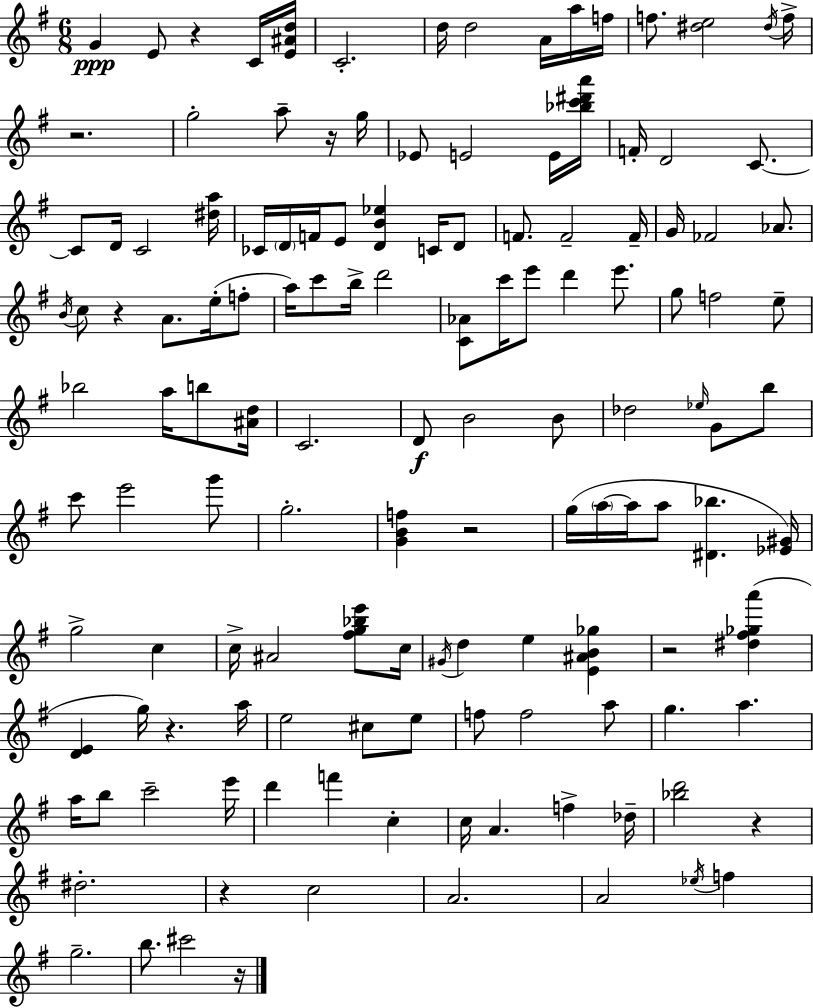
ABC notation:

X:1
T:
M:6/8
L:1/8
K:G
!ppp!G2 E z2 C/2 [E^Ad]/2 | .C6 | d/2 d4 A/2 a/2 =f/2 | =f3/2 [^de]4 {/^d/2} !accent!=f/2 |
z6 | .g4 !tenuto!a z/2 g/2 | _E =E4 =E/2 [_bc'^d'a']/2 | .=F/2 D4 C3/2- |
C D/2 C4 [^da]/2 | _C/2 D/2 =F/2 E [DB_e]2 =C/2 D | =F3/2 !tenuto!=F4 !tenuto!=F/2 | G/2 _F4 _A3/2 |
{/B/2} c z2 A3/2 (.e/2 .=f | a/2) c' !accent!b/2 d'4 | [C_A] c'/2 e' d'2 e'3/2 | g =f4 !tenuto!e |
_b4 a/2 =b [^Ad]/2 | C6 | !f!D B4 B | _d4 {_e/2} G b |
c' e'4 g' | .g6 | [GB=f]2 z4 | (g/2 a/2- a/2 a [^D_b]3 [_E^G]/2) |
!accent!g4 c2 | !accent!c/2 ^A4 [fg_be'] c/2 | {/^G/2} d2 e2 [E^AB_g]2 | z4 ([^df_ga']2 |
[DE]2 g/2) z3 a/2 | e4 ^c e | =f =f4 a | g3 a3 |
a/2 b !tenuto!c'4 e'/2 | d'2 =f'2 .c2 | c/2 A3 !accent!=f2 !tenuto!_d/2 | [_bd']4 z2 |
.^d6 | z2 c4 | A6 | A4 {/_e/2} =f2 |
!tenuto!g6 | b3/2 ^c'4 z/2 |]